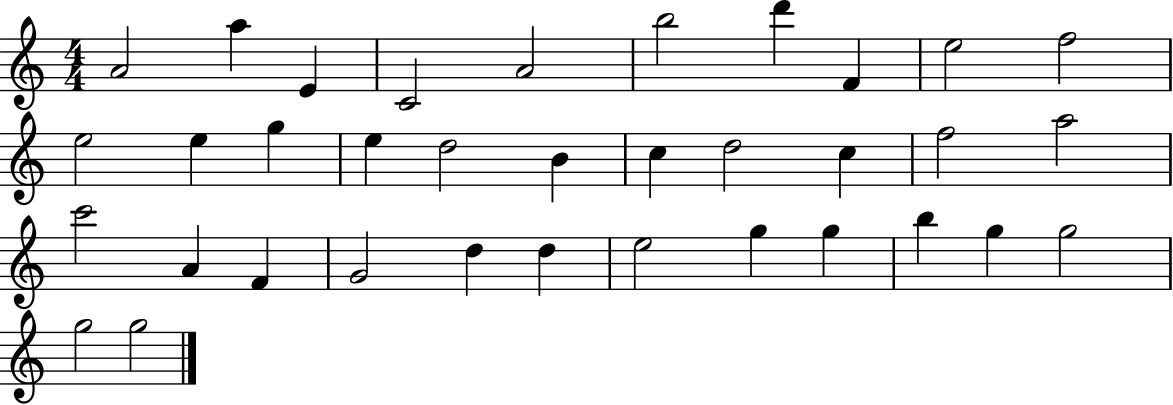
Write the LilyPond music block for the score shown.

{
  \clef treble
  \numericTimeSignature
  \time 4/4
  \key c \major
  a'2 a''4 e'4 | c'2 a'2 | b''2 d'''4 f'4 | e''2 f''2 | \break e''2 e''4 g''4 | e''4 d''2 b'4 | c''4 d''2 c''4 | f''2 a''2 | \break c'''2 a'4 f'4 | g'2 d''4 d''4 | e''2 g''4 g''4 | b''4 g''4 g''2 | \break g''2 g''2 | \bar "|."
}